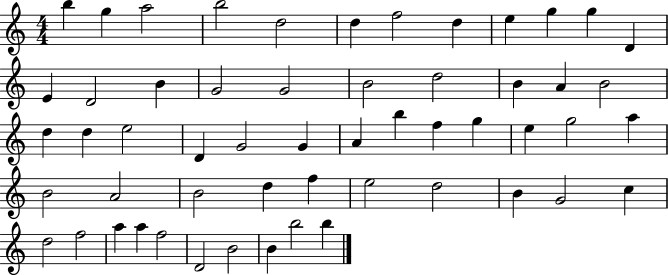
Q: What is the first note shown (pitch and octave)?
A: B5